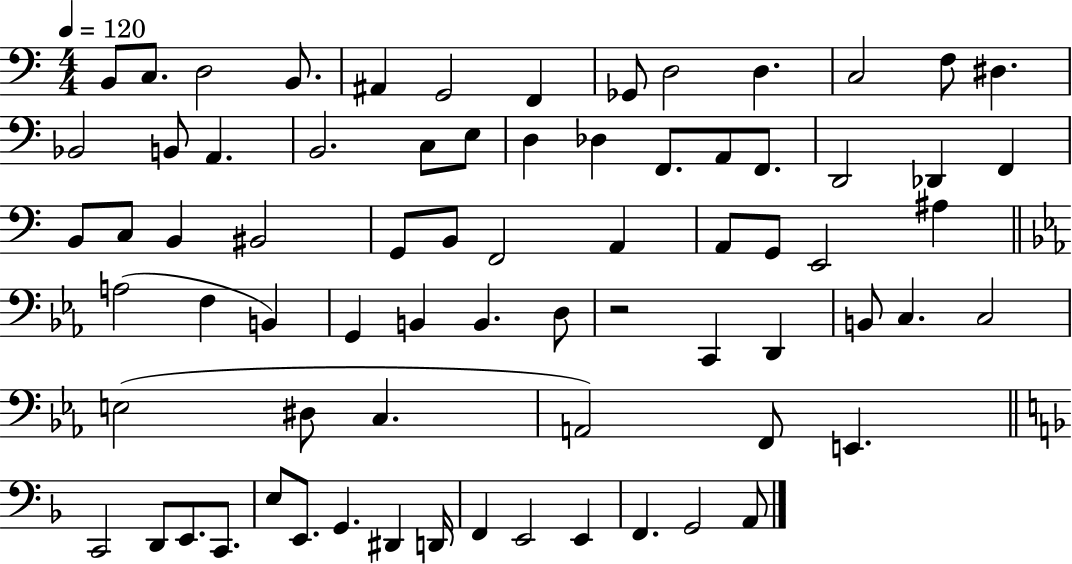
B2/e C3/e. D3/h B2/e. A#2/q G2/h F2/q Gb2/e D3/h D3/q. C3/h F3/e D#3/q. Bb2/h B2/e A2/q. B2/h. C3/e E3/e D3/q Db3/q F2/e. A2/e F2/e. D2/h Db2/q F2/q B2/e C3/e B2/q B#2/h G2/e B2/e F2/h A2/q A2/e G2/e E2/h A#3/q A3/h F3/q B2/q G2/q B2/q B2/q. D3/e R/h C2/q D2/q B2/e C3/q. C3/h E3/h D#3/e C3/q. A2/h F2/e E2/q. C2/h D2/e E2/e. C2/e. E3/e E2/e. G2/q. D#2/q D2/s F2/q E2/h E2/q F2/q. G2/h A2/e